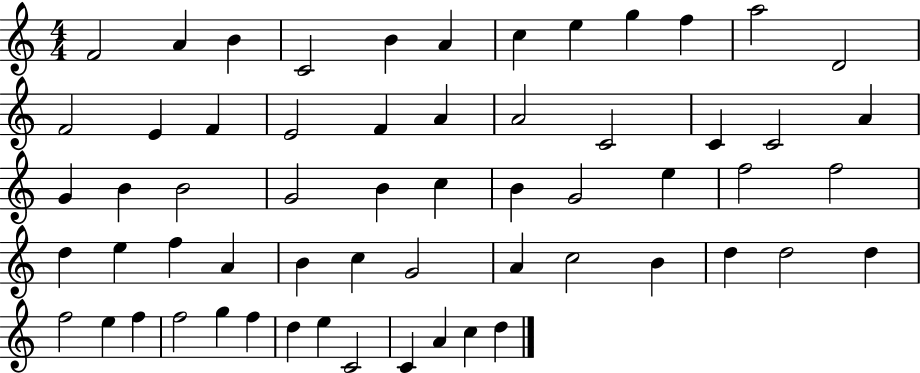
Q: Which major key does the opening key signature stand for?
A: C major